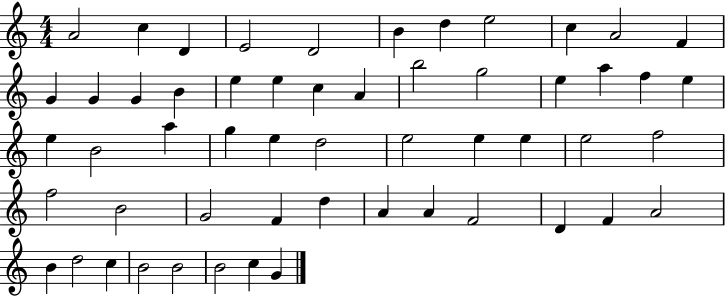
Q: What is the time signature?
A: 4/4